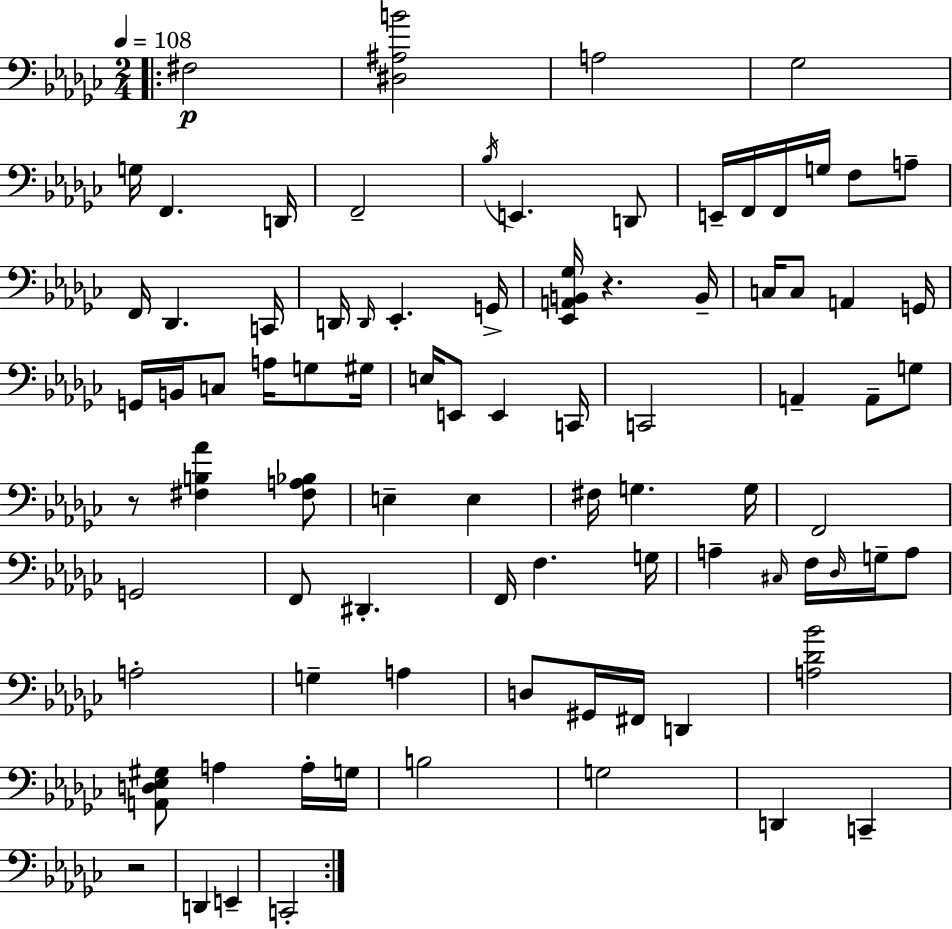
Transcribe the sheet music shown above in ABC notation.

X:1
T:
M:2/4
L:1/8
Q:1/4=108
K:Ebm clef=bass
|: !p!^F,4 | [^D,^A,=B]4 | =A,4 | G,4 |
=G,/2 F,,3 =D,,/2 | !tenuto!F,,4 | {/B,/2} =E,,3 =D,, | !tenuto!=E,,/2 F,,/2 F,,/2 =G,/2 F, !tenuto!=A, |
F,,/2 D,,3 =C,,/2 | =D,,/2 {=D,,/2} .E,,3 !accent!=G,,/2 | [E,,=A,,=B,,G,]/2 z3 !tenuto!=B,,/2 | =C,/2 =C, =A,,2 =G,,/2 |
=G,,/2 =B,,/2 =C, =A,/2 =G, ^G,/2 | =E,/2 =E,, =E,,2 =C,,/2 | =C,,4 | !tenuto!=A,,2 !tenuto!=A,, =G, |
z [^F,=B,A]2 [^F,=A,_B,] | !tenuto!=E,2 =E,2 | ^F,/2 =G,3 =G,/2 | F,,4 |
=G,,4 | F,, .^D,,3 | F,,/2 F,3 =G,/2 | !tenuto!=A,2 {^C,/2} F,/2 {D,/2} !tenuto!=G,/2 =A, |
.=A,4 | !tenuto!=G,2 =A,2 | =D, ^G,,/2 ^F,,/2 =D,,2 | [=A,DB]4 |
[=A,,=D,E,^G,] =A,2 .=A,/2 =G,/2 | =B,4 | =G,4 | =D,,2 !tenuto!=C,,2 |
z4 | =D,,2 !tenuto!=E,,2 | .=C,,4 :|